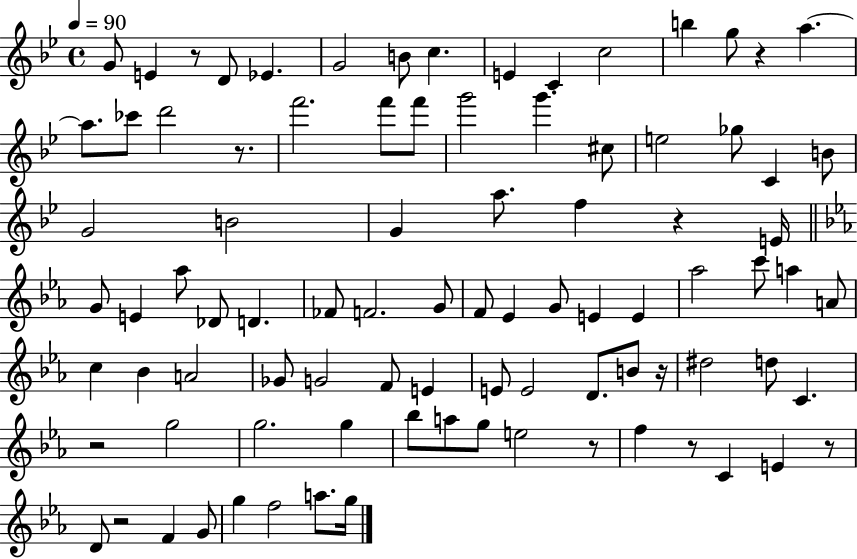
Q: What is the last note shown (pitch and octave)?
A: G5